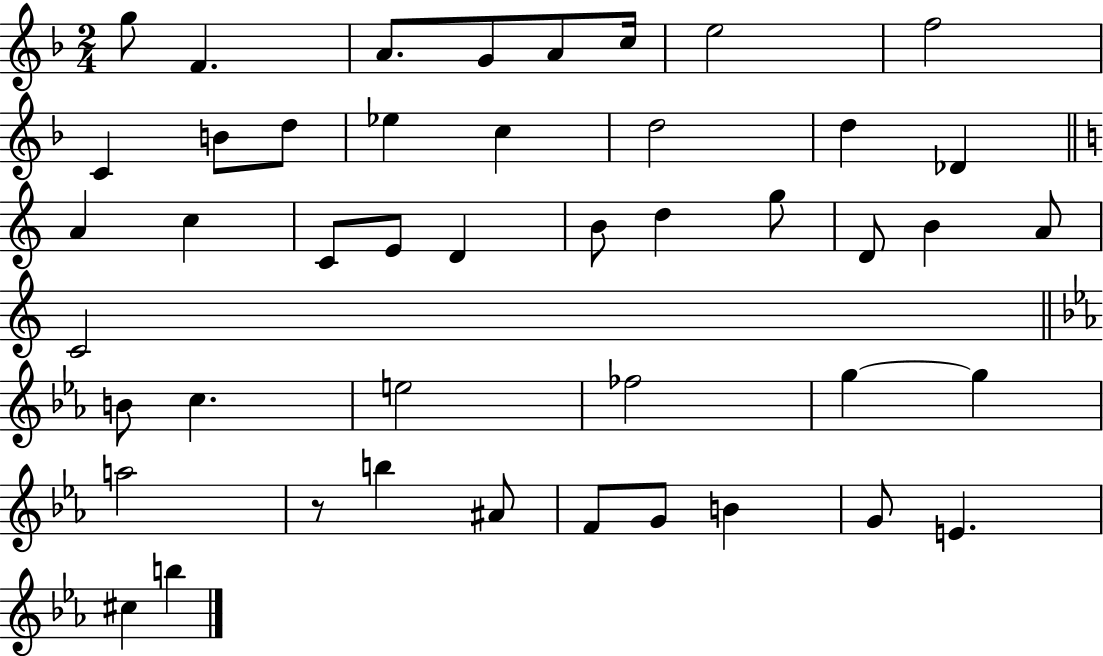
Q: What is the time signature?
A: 2/4